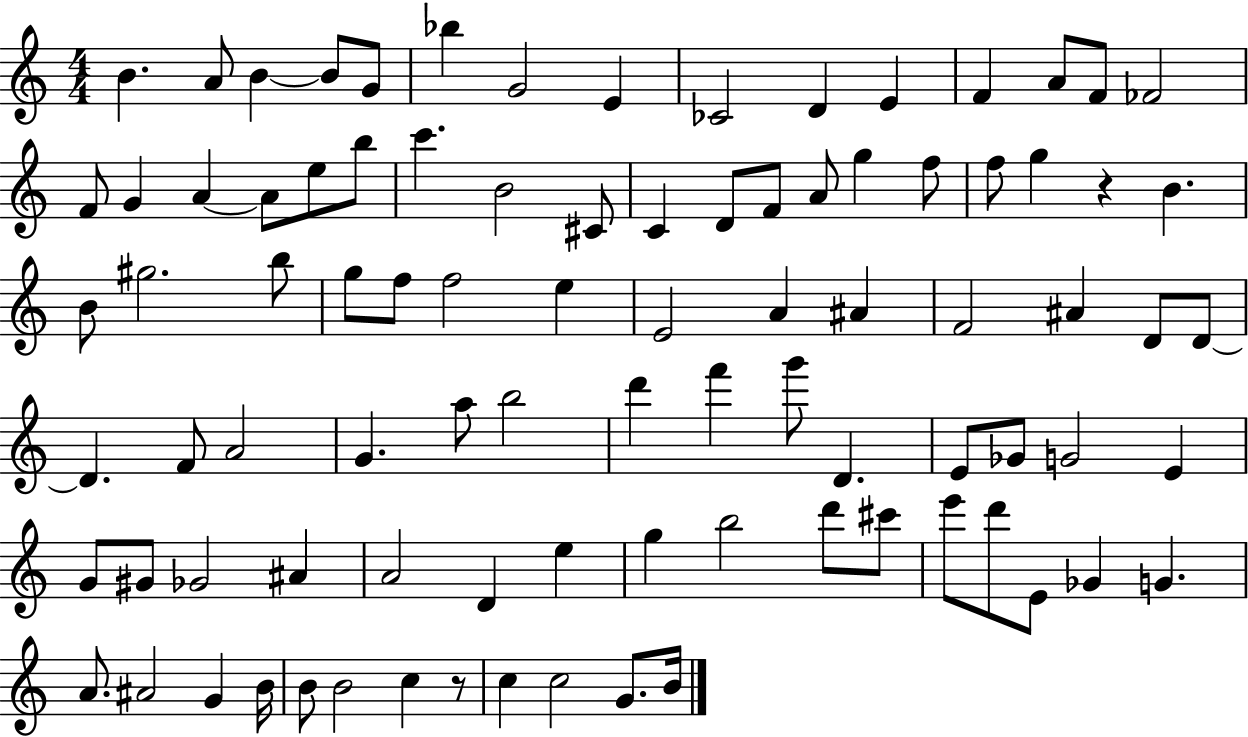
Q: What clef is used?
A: treble